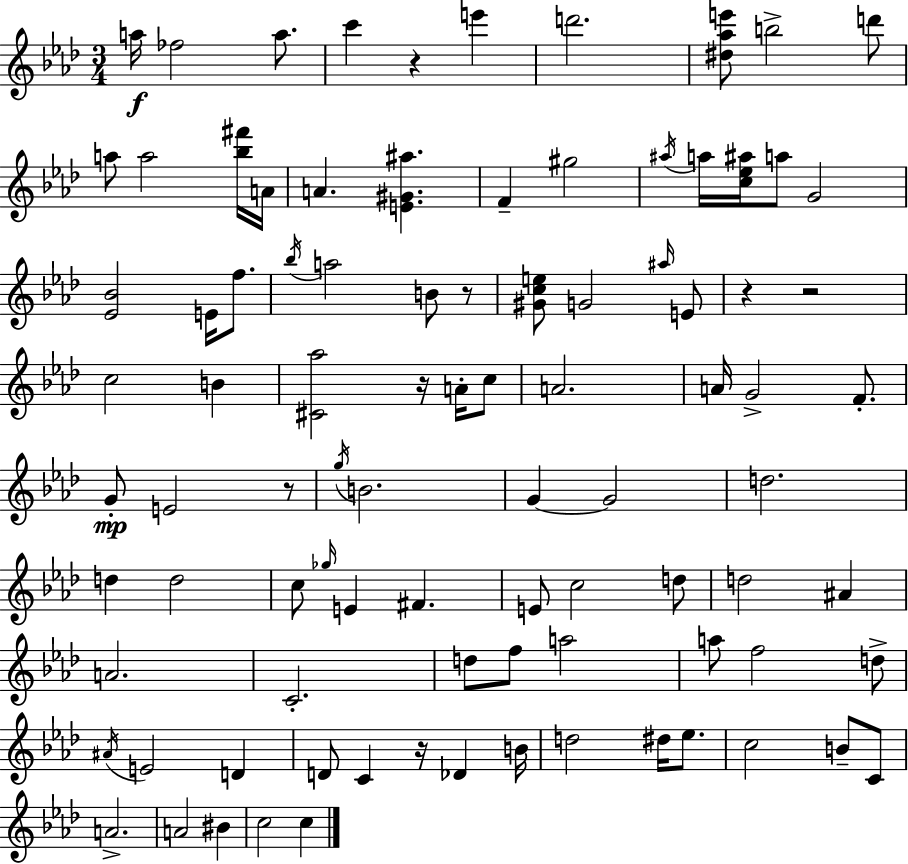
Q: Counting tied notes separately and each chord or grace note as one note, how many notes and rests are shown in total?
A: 92